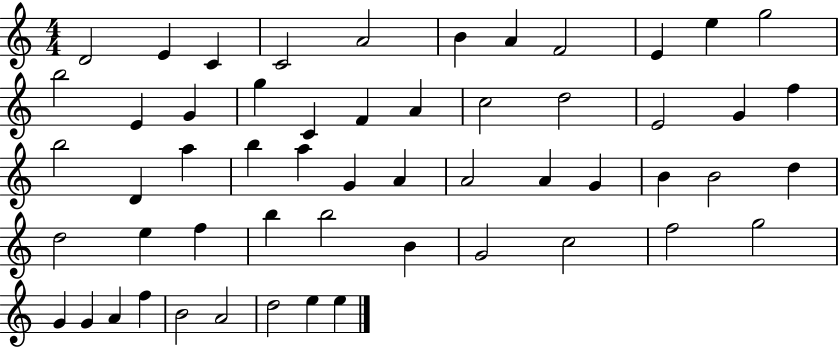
X:1
T:
M:4/4
L:1/8
K:C
D4 E2 C2 | C4 A4 | B2 A2 F4 | E2 e2 g4 |
b4 E2 G2 | g2 C2 F2 A2 | c4 d4 | E4 G2 f2 |
b4 D2 a2 | b2 a2 G2 A2 | A4 A2 G2 | B2 B4 d2 |
d4 e2 f2 | b2 b4 B2 | G4 c4 | f4 g4 |
G2 G2 A2 f2 | B4 A4 | d4 e2 e2 |]